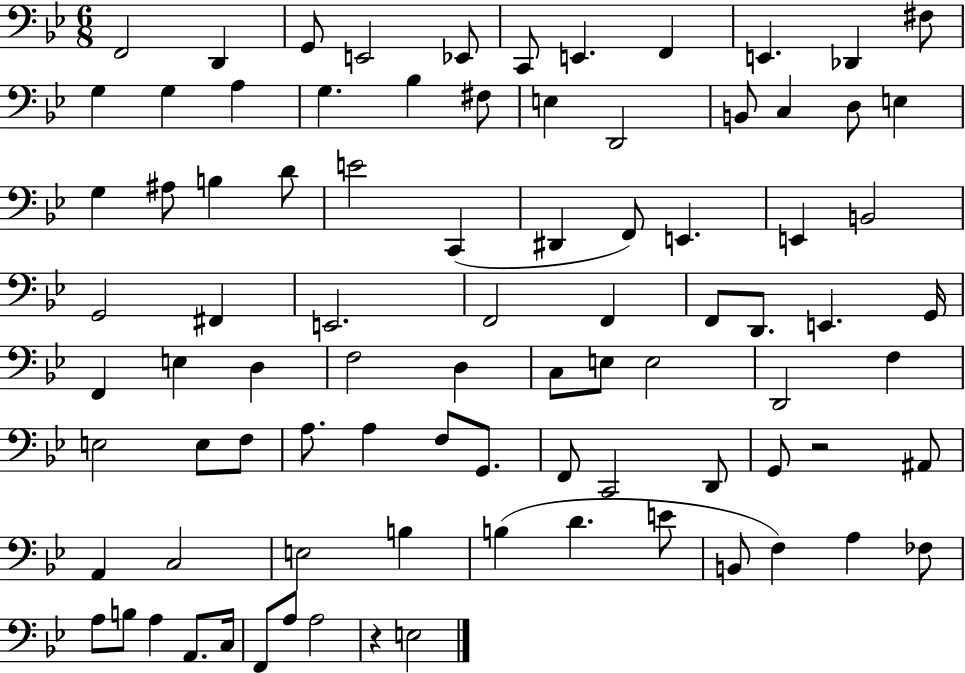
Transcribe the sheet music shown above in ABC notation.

X:1
T:
M:6/8
L:1/8
K:Bb clef=bass
F,,4 D,,2 | G,, =E,,4 _E,, | C,, =E,,3 F,,2 | =E,,3 _D,,2 ^F, |
G,2 G,2 A,2 | G,3 B,2 ^F, | =E,2 D,,4 | =B,, C,2 D, =E,2 |
G,2 ^A, =B,2 D | =E4 (C,,2 | ^D,,2 F,,) =E,,3 | =E,,2 =B,,4 |
G,,4 ^F,,2 | =E,,6 | F,,4 F,,2 | F,, D,,3/2 =E,,3 G,,/2 |
F,,2 =E,2 D,2 | F,4 D,2 | C, =E, =E,4 | D,,4 F,2 |
=E,4 =E, F, | A,3/2 A,2 F, G,,3/2 | F,, C,,4 D,, | G,, z4 ^A,, |
A,,2 C,4 | =E,4 =B,2 | (=B,2 D3 =E | =B,, F,2) A,2 _F, |
A, =B, A,2 A,,3/2 C,/2 | F,, A, A,4 | z2 =E,4 |]